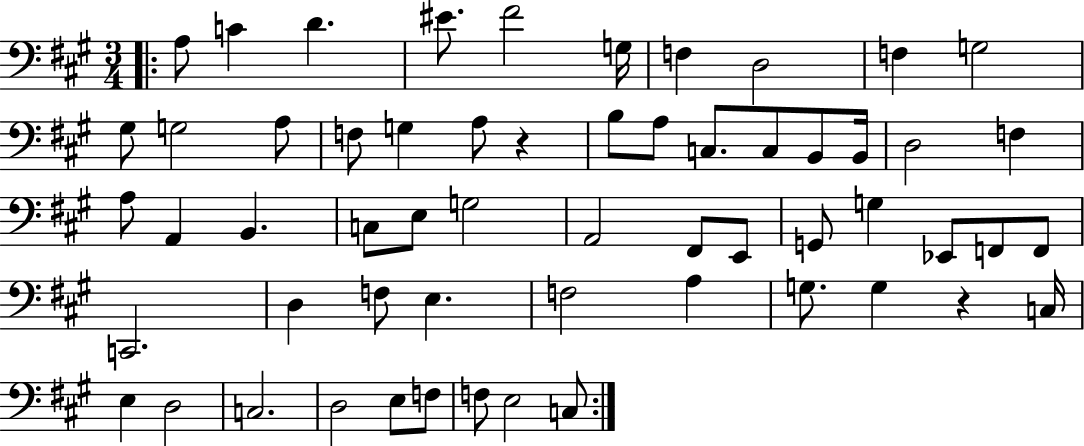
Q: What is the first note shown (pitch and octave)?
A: A3